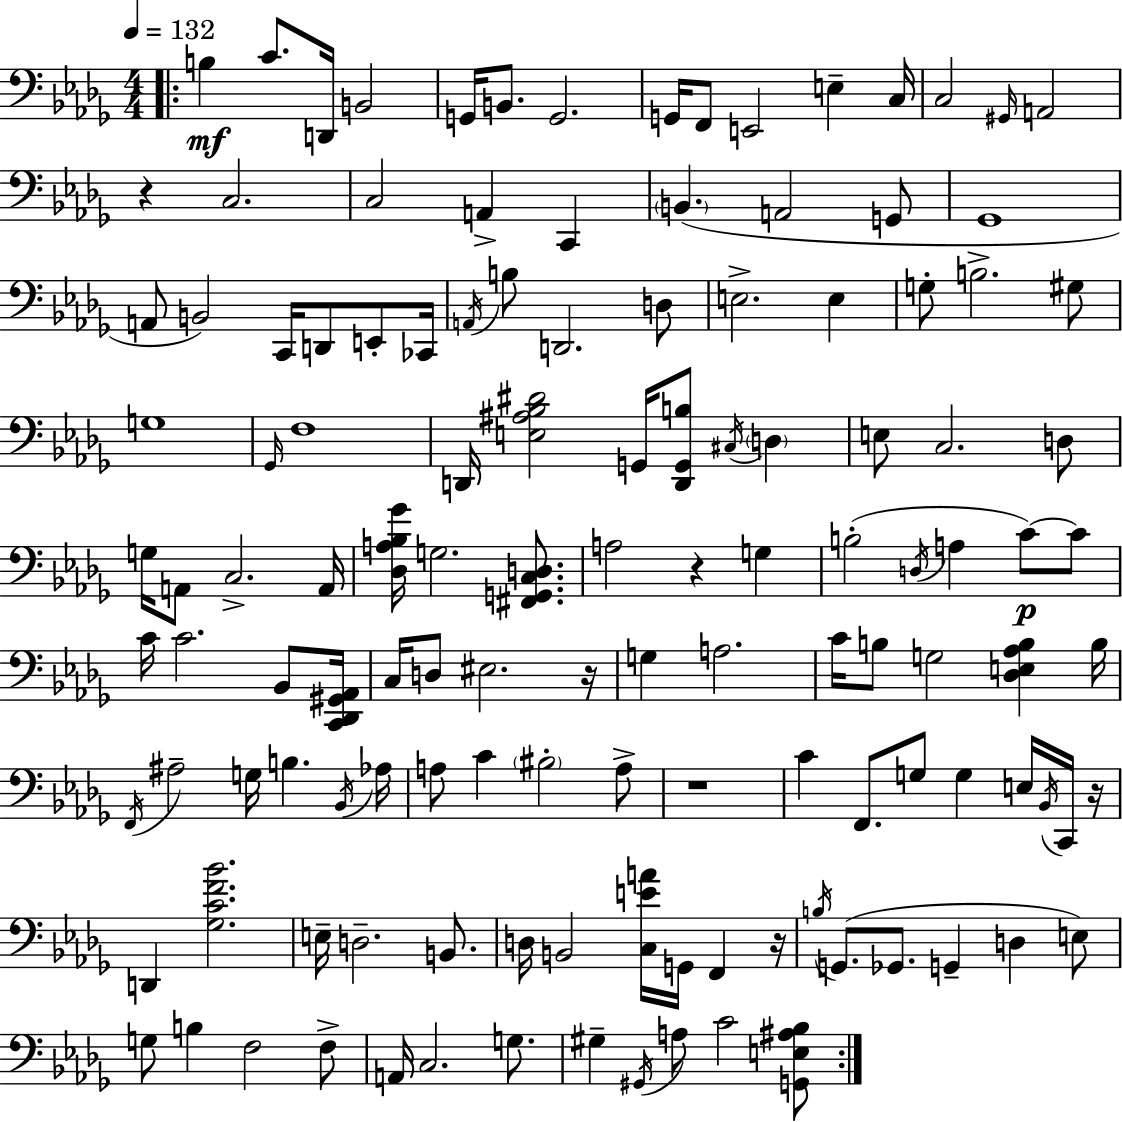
B3/q C4/e. D2/s B2/h G2/s B2/e. G2/h. G2/s F2/e E2/h E3/q C3/s C3/h {G#2/s} A2/h R/q C3/h. C3/h A2/q C2/q B2/q. A2/h G2/e Gb2/w A2/e B2/h C2/s D2/e E2/e Cb2/s {A2/s} B3/e D2/h. D3/e E3/h. E3/q G3/e B3/h. G#3/e G3/w {Gb2/s} F3/w D2/s [E3,A#3,Bb3,D#4]/h G2/s [D2,G2,B3]/e {C#3/s} D3/q E3/e C3/h. D3/e G3/s A2/e C3/h. A2/s [Db3,A3,Bb3,Gb4]/s G3/h. [F#2,G2,C3,D3]/e. A3/h R/q G3/q B3/h {D3/s} A3/q C4/e C4/e C4/s C4/h. Bb2/e [C2,Db2,G#2,Ab2]/s C3/s D3/e E#3/h. R/s G3/q A3/h. C4/s B3/e G3/h [Db3,E3,Ab3,B3]/q B3/s {F2/s} A#3/h G3/s B3/q. {Bb2/s} Ab3/s A3/e C4/q B#3/h A3/e R/w C4/q F2/e. G3/e G3/q E3/s {Bb2/s} C2/s R/s D2/q [Gb3,C4,F4,Bb4]/h. E3/s D3/h. B2/e. D3/s B2/h [C3,E4,A4]/s G2/s F2/q R/s {B3/s} G2/e. Gb2/e. G2/q D3/q E3/e G3/e B3/q F3/h F3/e A2/s C3/h. G3/e. G#3/q {G#2/s} A3/e C4/h [G2,E3,A#3,Bb3]/e